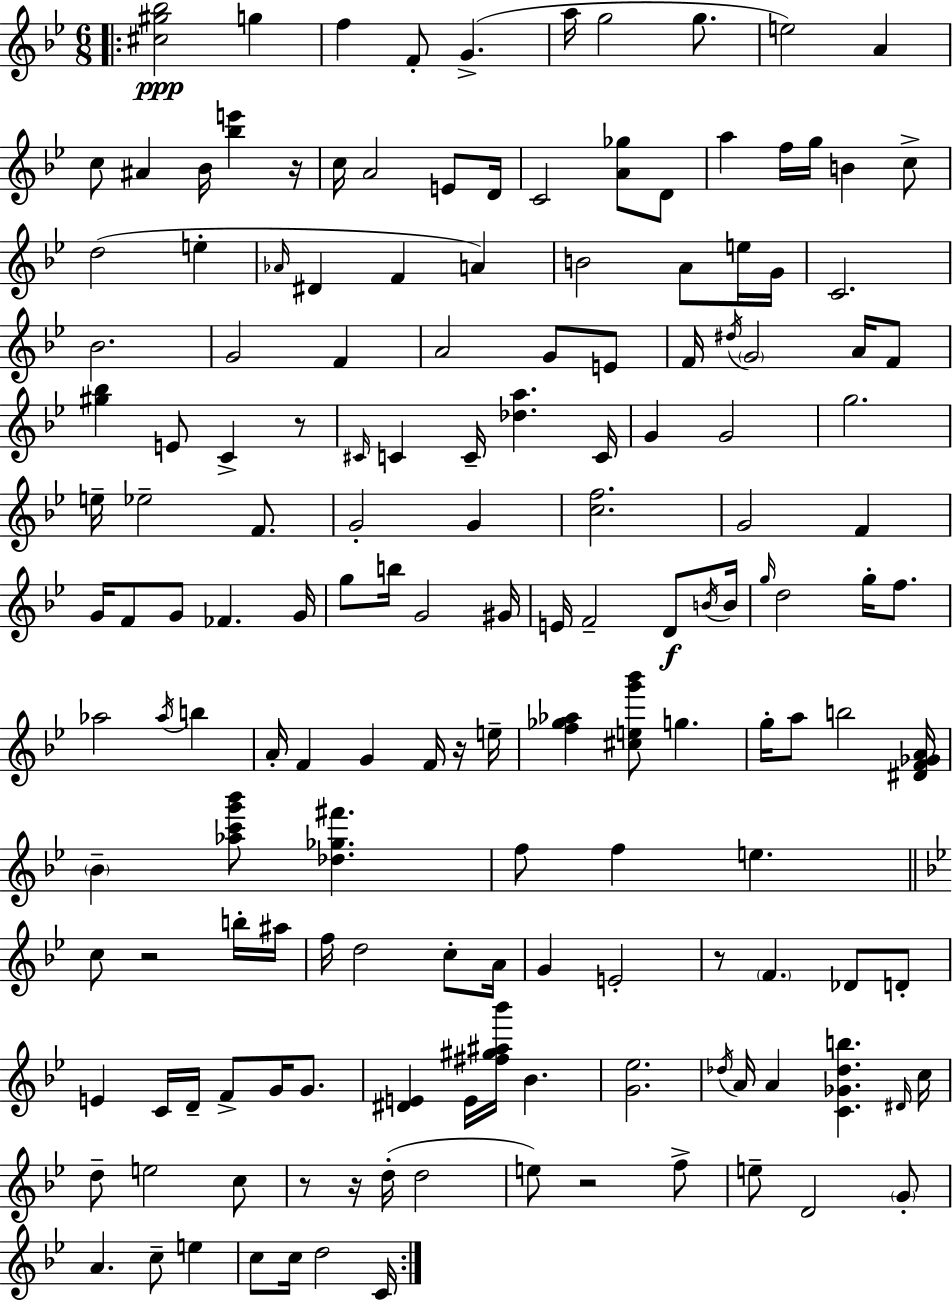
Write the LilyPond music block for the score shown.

{
  \clef treble
  \numericTimeSignature
  \time 6/8
  \key bes \major
  \repeat volta 2 { \bar ".|:" <cis'' gis'' bes''>2\ppp g''4 | f''4 f'8-. g'4.->( | a''16 g''2 g''8. | e''2) a'4 | \break c''8 ais'4 bes'16 <bes'' e'''>4 r16 | c''16 a'2 e'8 d'16 | c'2 <a' ges''>8 d'8 | a''4 f''16 g''16 b'4 c''8-> | \break d''2( e''4-. | \grace { aes'16 } dis'4 f'4 a'4) | b'2 a'8 e''16 g'16 | c'2. | \break bes'2. | g'2 f'4 | a'2 g'8 e'8 | f'16 \acciaccatura { dis''16 } \parenthesize g'2 a'16 f'8 | \break <gis'' bes''>4 e'8 c'4-> r8 | \grace { cis'16 } c'4 c'16-- <des'' a''>4. c'16 | g'4 g'2 | g''2. | \break e''16-- ees''2-- f'8. | g'2-. g'4 | <c'' f''>2. | g'2 f'4 | \break g'16 f'8 g'8 fes'4. g'16 | g''8 b''16 g'2 gis'16 | e'16 f'2-- d'8\f \acciaccatura { b'16 } b'16 | \grace { g''16 } d''2 g''16-. f''8. | \break aes''2 \acciaccatura { aes''16 } b''4 | a'16-. f'4 g'4 f'16 r16 e''16-- | <f'' ges'' aes''>4 <cis'' e'' g''' bes'''>8 g''4. | g''16-. a''8 b''2 <dis' f' ges' a'>16 | \break \parenthesize bes'4-- <aes'' c''' g''' bes'''>8 <des'' ges'' fis'''>4. | f''8 f''4 e''4. | \bar "||" \break \key bes \major c''8 r2 b''16-. ais''16 | f''16 d''2 c''8-. a'16 | g'4 e'2-. | r8 \parenthesize f'4. des'8 d'8-. | \break e'4 c'16 d'16-- f'8-> g'16 g'8. | <dis' e'>4 e'16 <fis'' gis'' ais'' bes'''>16 bes'4. | <g' ees''>2. | \acciaccatura { des''16 } a'16 a'4 <c' ges' des'' b''>4. \grace { dis'16 } c''16 | \break d''8-- e''2 c''8 | r8 r16 d''16-.( d''2 | e''8) r2 f''8-> | e''8-- d'2 \parenthesize g'8-. | \break a'4. c''8-- e''4 | c''8 c''16 d''2 c'16 | }
}